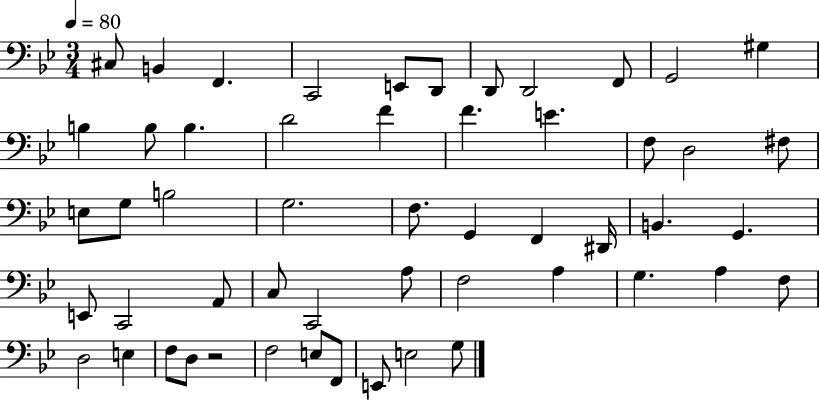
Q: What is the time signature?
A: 3/4